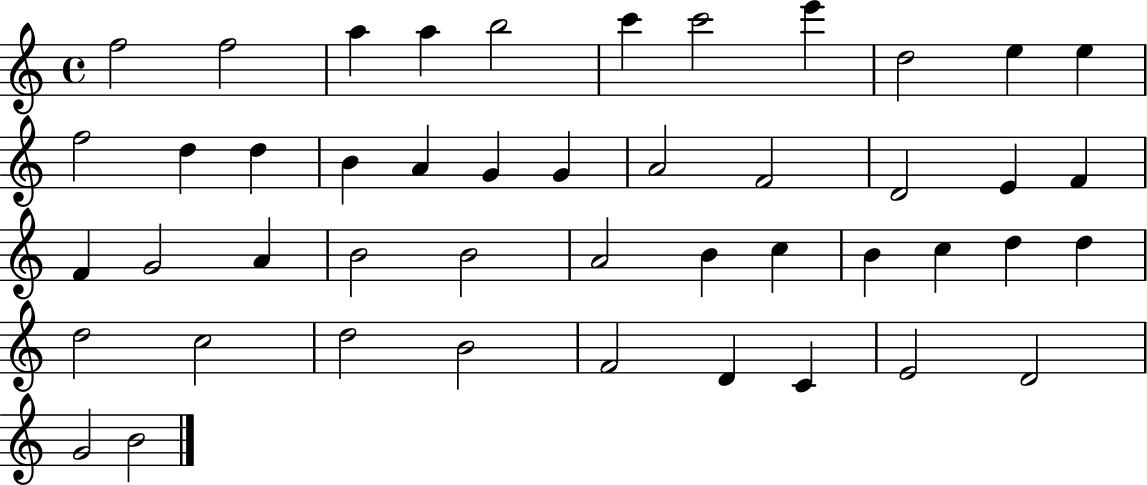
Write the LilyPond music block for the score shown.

{
  \clef treble
  \time 4/4
  \defaultTimeSignature
  \key c \major
  f''2 f''2 | a''4 a''4 b''2 | c'''4 c'''2 e'''4 | d''2 e''4 e''4 | \break f''2 d''4 d''4 | b'4 a'4 g'4 g'4 | a'2 f'2 | d'2 e'4 f'4 | \break f'4 g'2 a'4 | b'2 b'2 | a'2 b'4 c''4 | b'4 c''4 d''4 d''4 | \break d''2 c''2 | d''2 b'2 | f'2 d'4 c'4 | e'2 d'2 | \break g'2 b'2 | \bar "|."
}